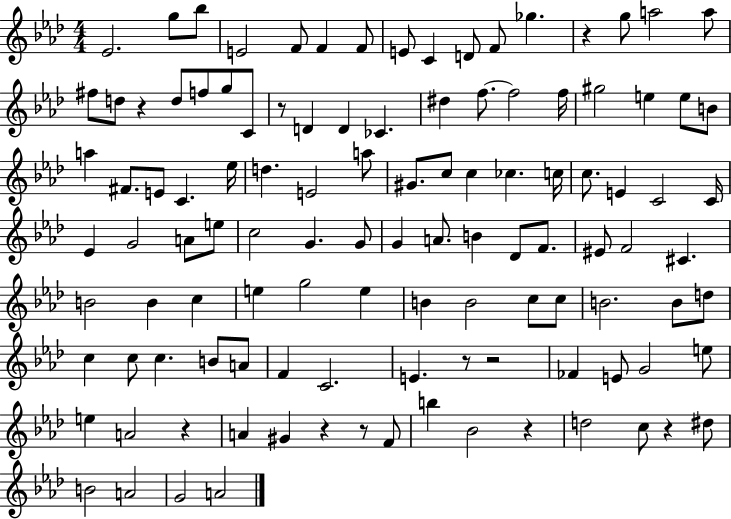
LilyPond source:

{
  \clef treble
  \numericTimeSignature
  \time 4/4
  \key aes \major
  ees'2. g''8 bes''8 | e'2 f'8 f'4 f'8 | e'8 c'4 d'8 f'8 ges''4. | r4 g''8 a''2 a''8 | \break fis''8 d''8 r4 d''8 f''8 g''8 c'8 | r8 d'4 d'4 ces'4. | dis''4 f''8.~ f''2 f''16 | gis''2 e''4 e''8 b'8 | \break a''4 fis'8. e'8 c'4. ees''16 | d''4. e'2 a''8 | gis'8. c''8 c''4 ces''4. c''16 | c''8. e'4 c'2 c'16 | \break ees'4 g'2 a'8 e''8 | c''2 g'4. g'8 | g'4 a'8. b'4 des'8 f'8. | eis'8 f'2 cis'4. | \break b'2 b'4 c''4 | e''4 g''2 e''4 | b'4 b'2 c''8 c''8 | b'2. b'8 d''8 | \break c''4 c''8 c''4. b'8 a'8 | f'4 c'2. | e'4. r8 r2 | fes'4 e'8 g'2 e''8 | \break e''4 a'2 r4 | a'4 gis'4 r4 r8 f'8 | b''4 bes'2 r4 | d''2 c''8 r4 dis''8 | \break b'2 a'2 | g'2 a'2 | \bar "|."
}